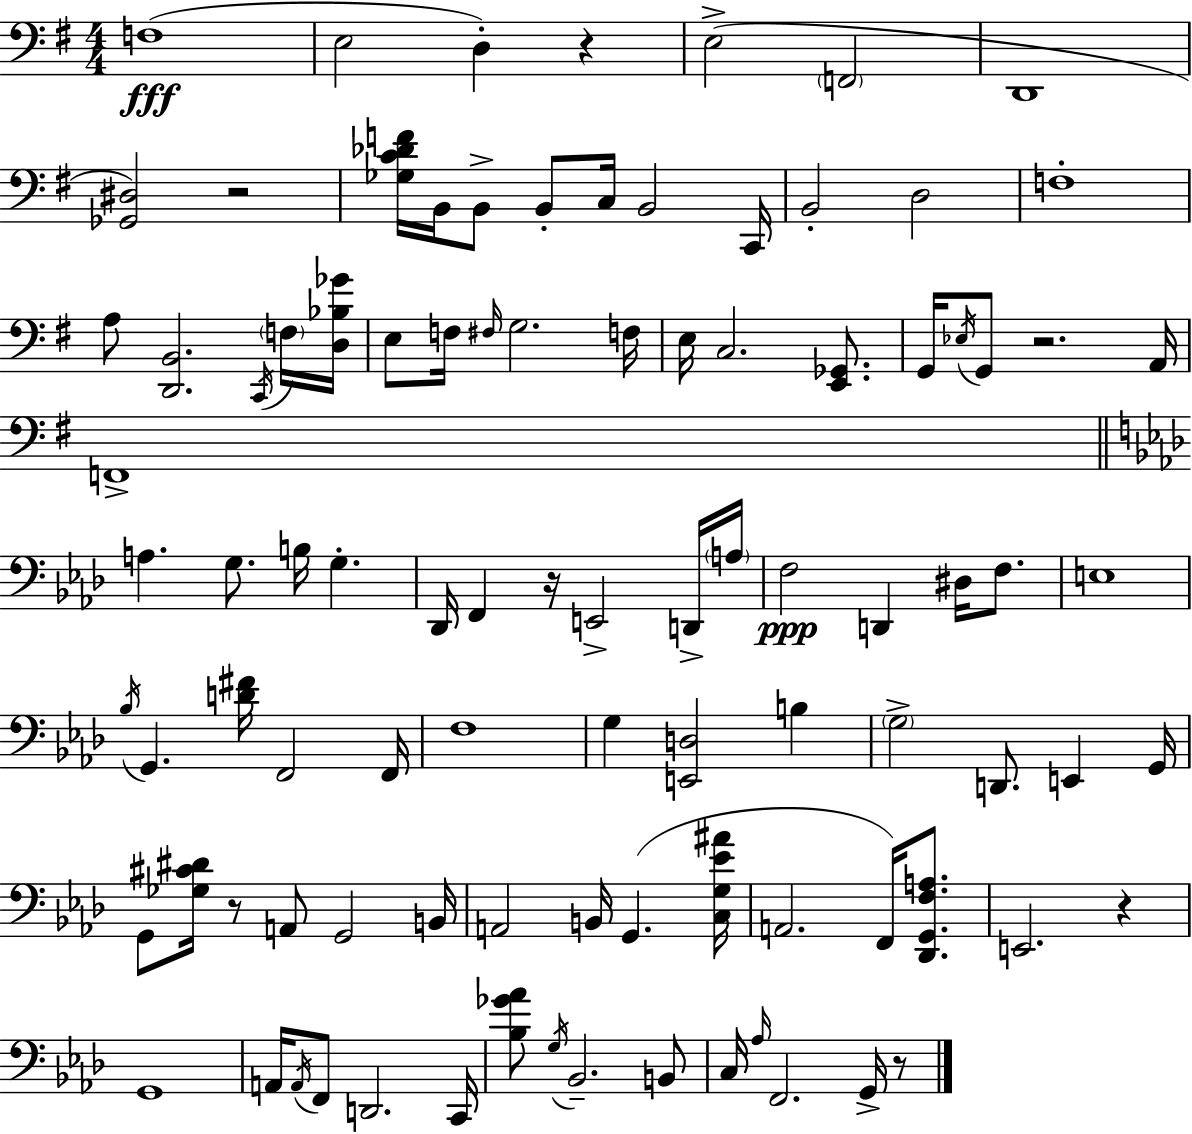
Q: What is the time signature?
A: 4/4